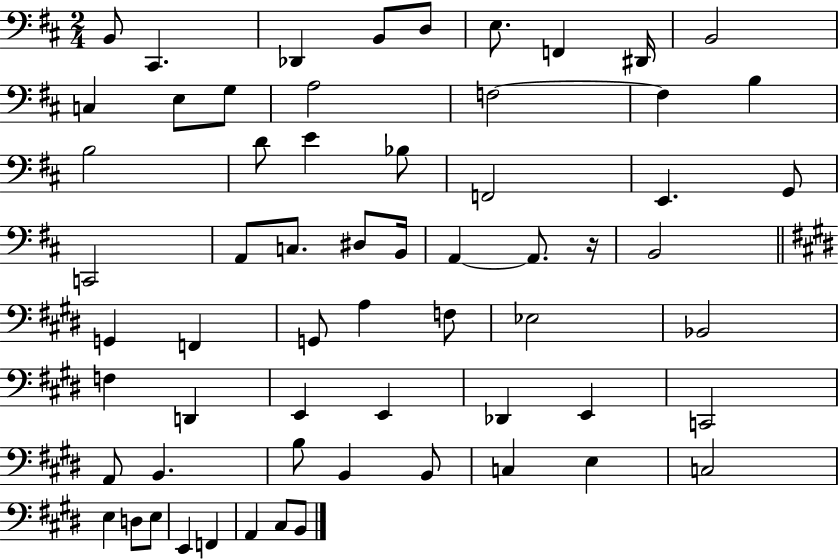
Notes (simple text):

B2/e C#2/q. Db2/q B2/e D3/e E3/e. F2/q D#2/s B2/h C3/q E3/e G3/e A3/h F3/h F3/q B3/q B3/h D4/e E4/q Bb3/e F2/h E2/q. G2/e C2/h A2/e C3/e. D#3/e B2/s A2/q A2/e. R/s B2/h G2/q F2/q G2/e A3/q F3/e Eb3/h Bb2/h F3/q D2/q E2/q E2/q Db2/q E2/q C2/h A2/e B2/q. B3/e B2/q B2/e C3/q E3/q C3/h E3/q D3/e E3/e E2/q F2/q A2/q C#3/e B2/e